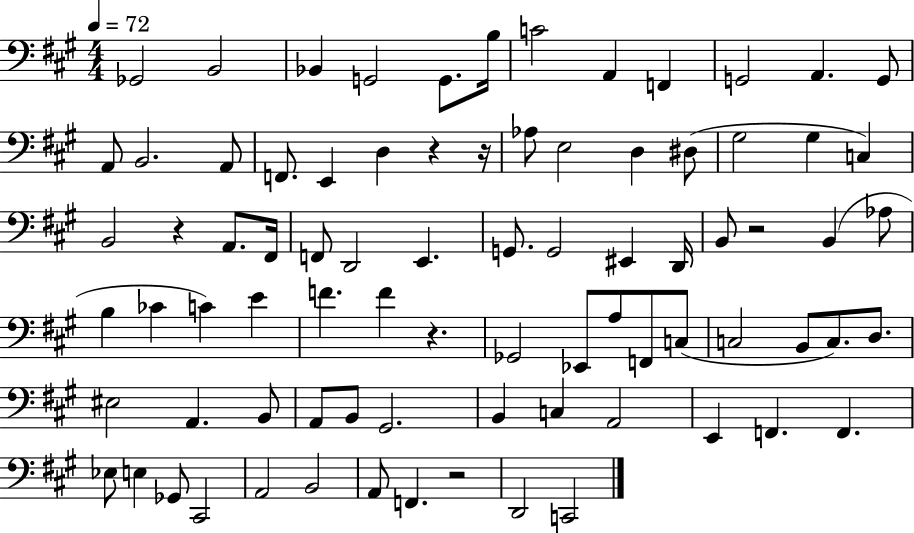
X:1
T:
M:4/4
L:1/8
Q:1/4=72
K:A clef=bass
_G,,4 B,,4 | _B,,2 =G,,4 =G,,3/2 =B,/2 | =C4 A,,2 =F,,2 | =G,,4 A,,3 =G,, |
A,, B,,6 A,, | =F,,3/2 E,,2 D,2 z2 z/2 | _A, E,4 D,2 (^D, | G,4 G,2 =C,2) |
B,,4 z2 A,,3/2 F,,/2 | =F,, D,,4 E,,3 | =G,,3/2 =G,,4 ^E,,2 D,,/2 | B,, z4 (B,,2 _A, |
B,2 _C2 =C2) E2 | =F3 =F2 z3 | _G,,4 _E,, A, =F,, (=C, | =C,4 B,, =C,3/2) D,3/2 |
^E,4 A,,3 B,, | A,, B,, G,,6 | B,,2 =C,2 A,,4 | E,,2 =F,,3 =F,,3 |
_E, =E,2 _G,, C,,4 | A,,4 B,,4 | A,, =F,,3 z4 | D,,4 =C,,4 |]